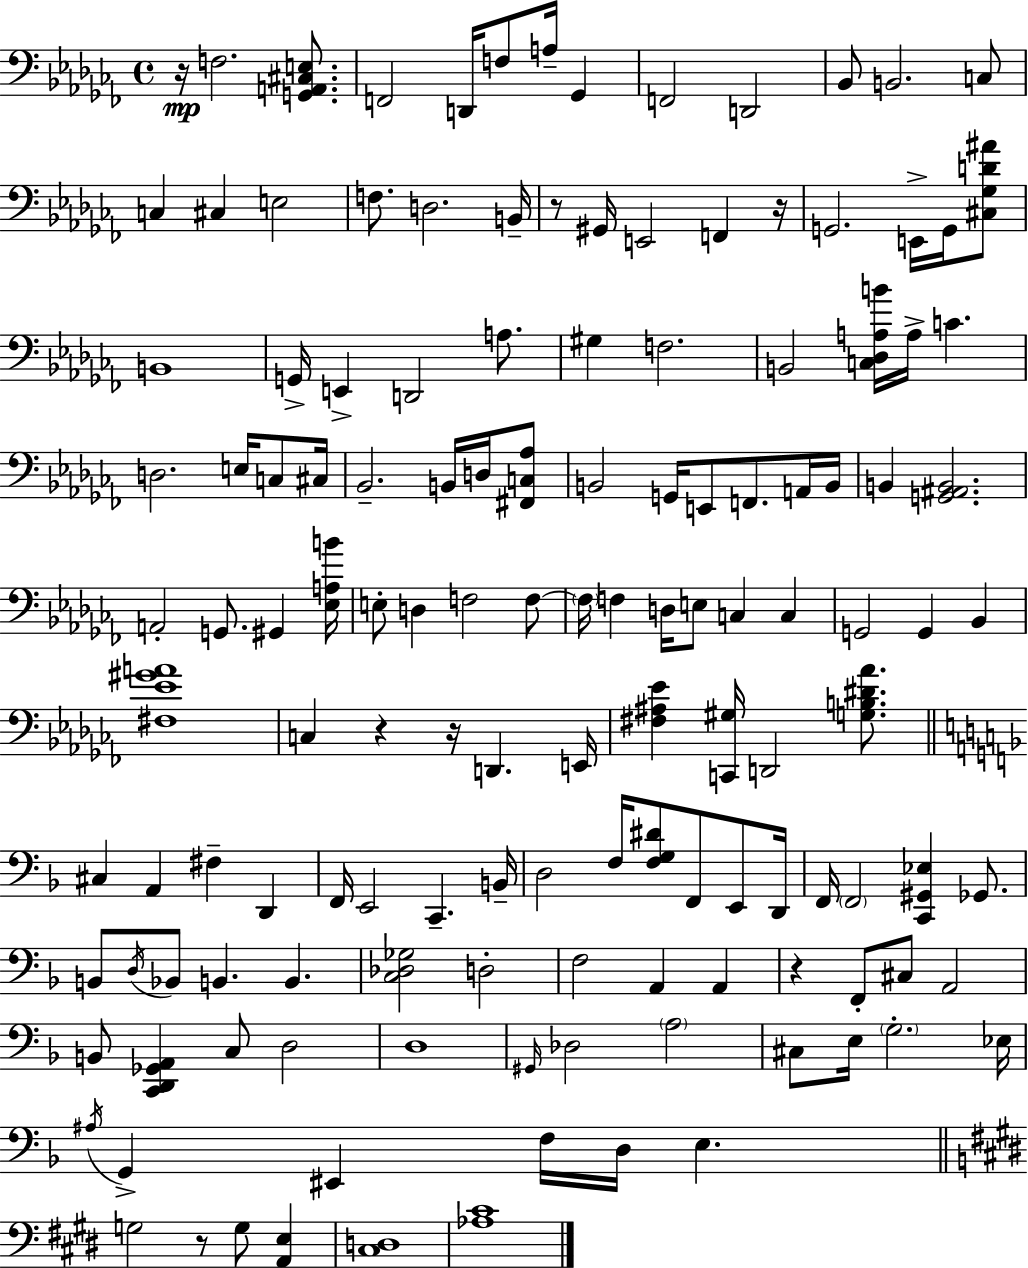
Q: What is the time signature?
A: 4/4